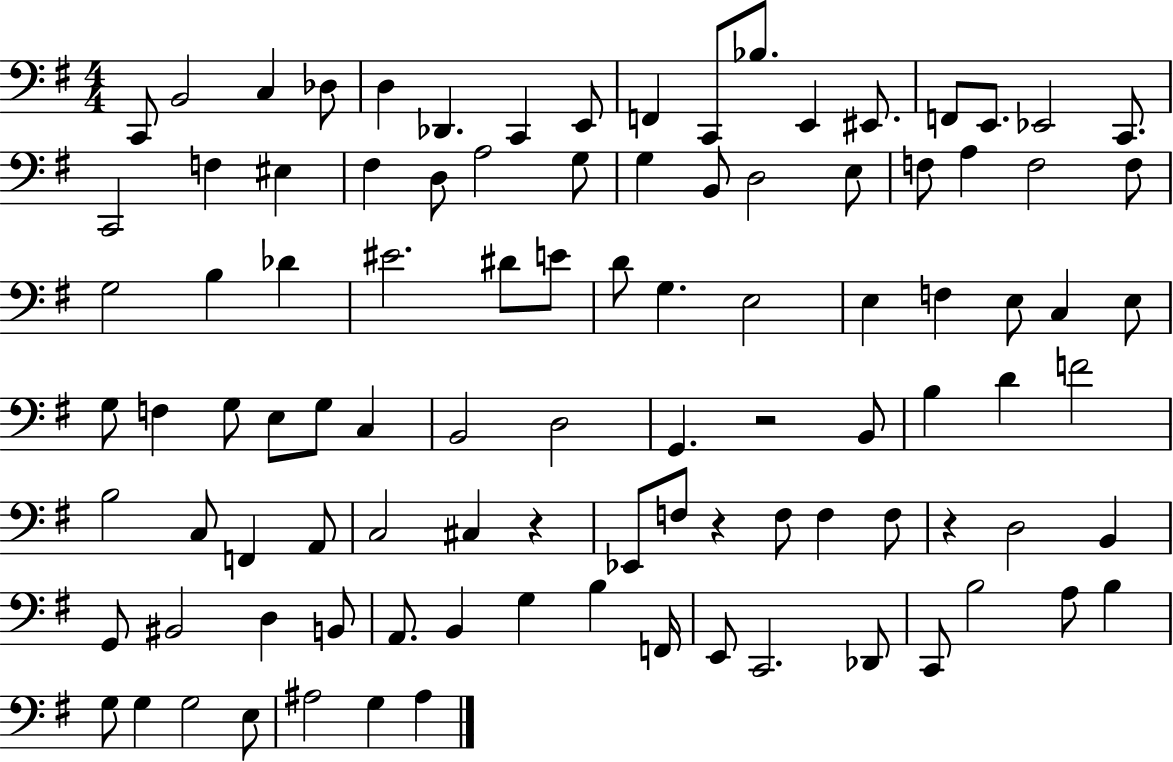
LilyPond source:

{
  \clef bass
  \numericTimeSignature
  \time 4/4
  \key g \major
  c,8 b,2 c4 des8 | d4 des,4. c,4 e,8 | f,4 c,8 bes8. e,4 eis,8. | f,8 e,8. ees,2 c,8. | \break c,2 f4 eis4 | fis4 d8 a2 g8 | g4 b,8 d2 e8 | f8 a4 f2 f8 | \break g2 b4 des'4 | eis'2. dis'8 e'8 | d'8 g4. e2 | e4 f4 e8 c4 e8 | \break g8 f4 g8 e8 g8 c4 | b,2 d2 | g,4. r2 b,8 | b4 d'4 f'2 | \break b2 c8 f,4 a,8 | c2 cis4 r4 | ees,8 f8 r4 f8 f4 f8 | r4 d2 b,4 | \break g,8 bis,2 d4 b,8 | a,8. b,4 g4 b4 f,16 | e,8 c,2. des,8 | c,8 b2 a8 b4 | \break g8 g4 g2 e8 | ais2 g4 ais4 | \bar "|."
}